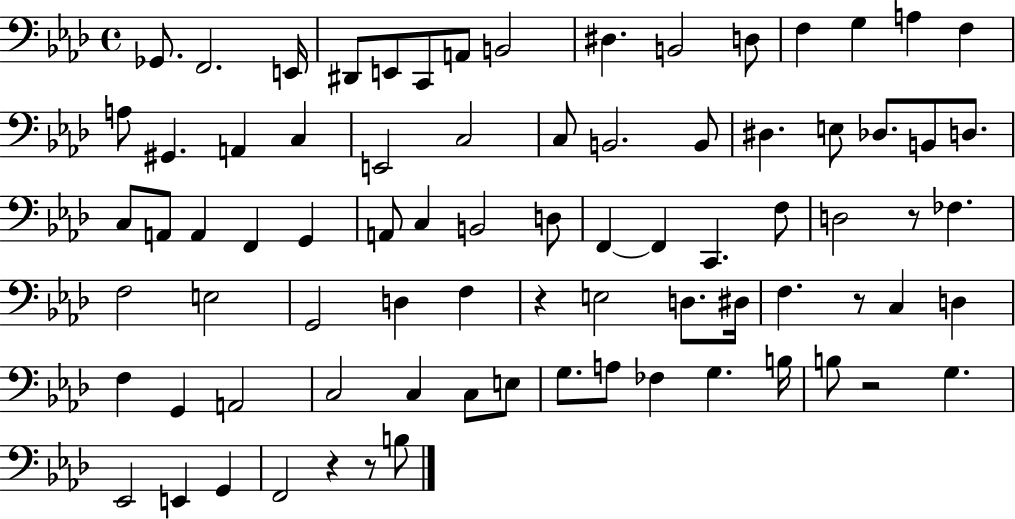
Gb2/e. F2/h. E2/s D#2/e E2/e C2/e A2/e B2/h D#3/q. B2/h D3/e F3/q G3/q A3/q F3/q A3/e G#2/q. A2/q C3/q E2/h C3/h C3/e B2/h. B2/e D#3/q. E3/e Db3/e. B2/e D3/e. C3/e A2/e A2/q F2/q G2/q A2/e C3/q B2/h D3/e F2/q F2/q C2/q. F3/e D3/h R/e Fb3/q. F3/h E3/h G2/h D3/q F3/q R/q E3/h D3/e. D#3/s F3/q. R/e C3/q D3/q F3/q G2/q A2/h C3/h C3/q C3/e E3/e G3/e. A3/e Fb3/q G3/q. B3/s B3/e R/h G3/q. Eb2/h E2/q G2/q F2/h R/q R/e B3/e